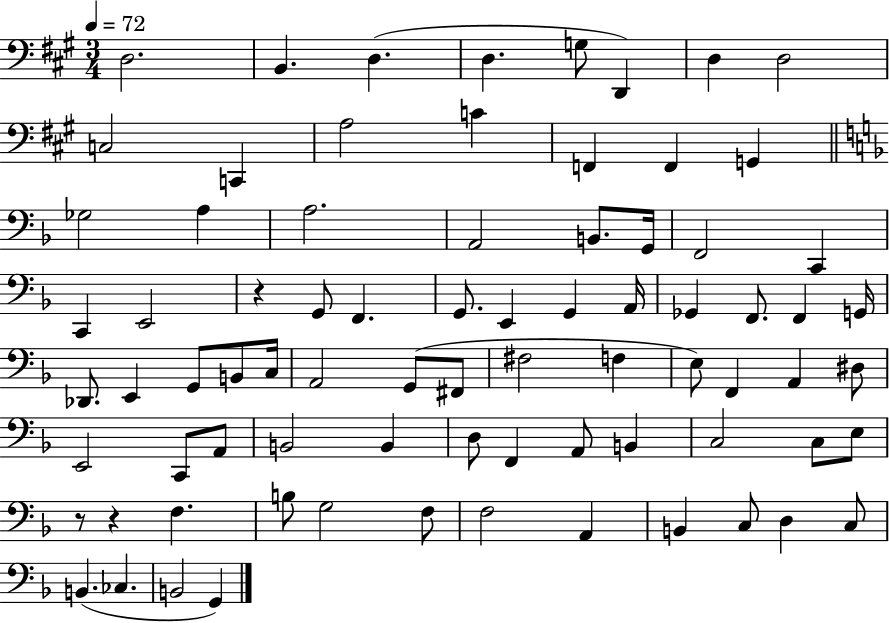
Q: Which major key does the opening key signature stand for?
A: A major